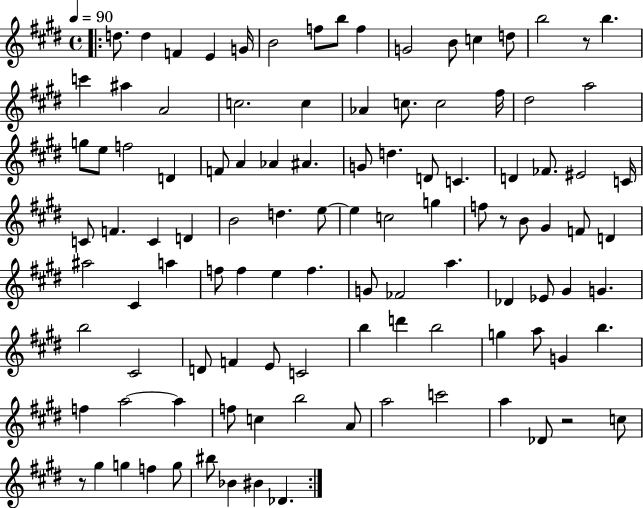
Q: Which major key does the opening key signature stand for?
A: E major